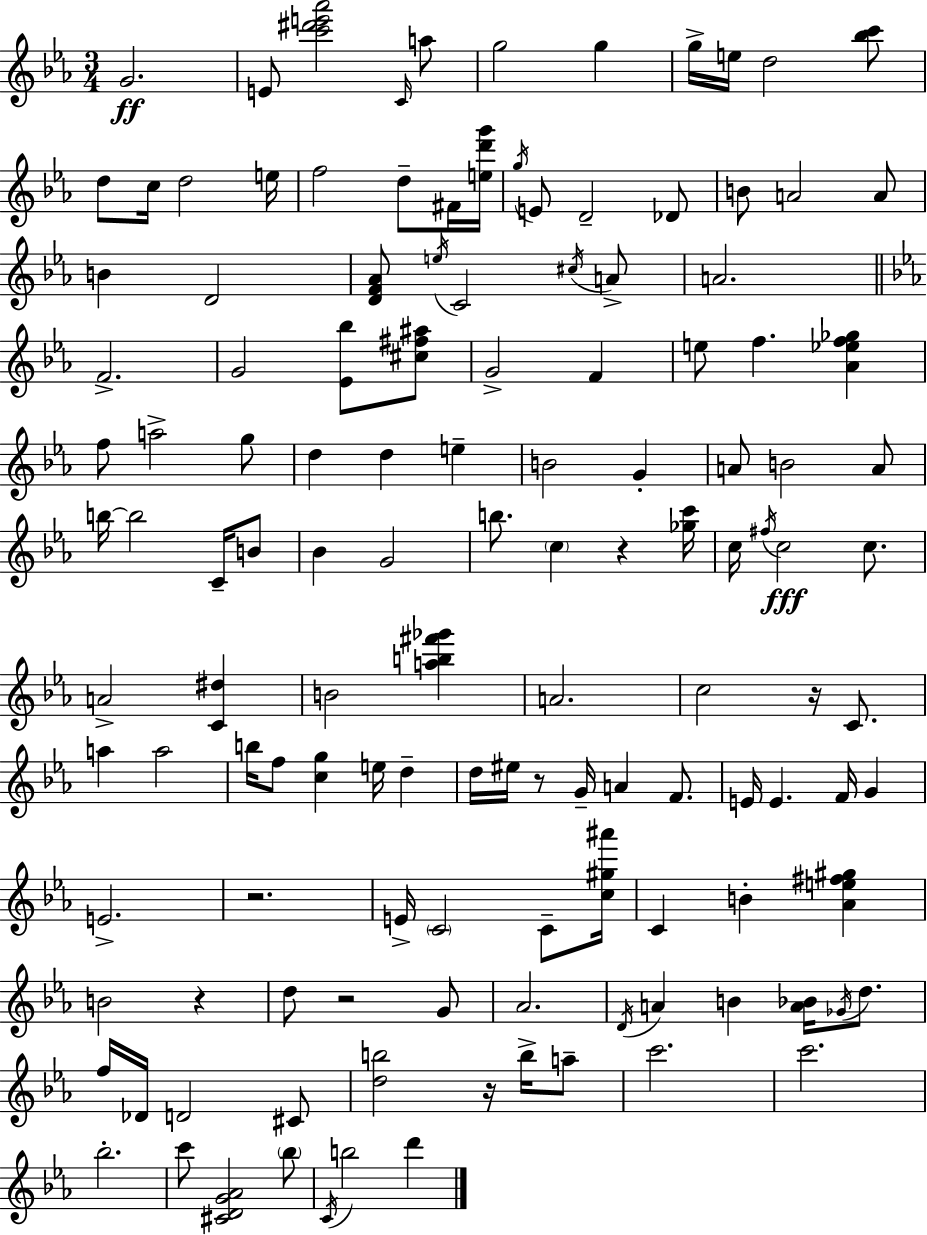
X:1
T:
M:3/4
L:1/8
K:Cm
!ff!G6 | =E [c'^d'=e'a']4 {C/2} =a | g4 g2 | !accent!g/2 =e/2 d4 [bc'] |
d c/2 d4 =e/2 | f4 !tenuto!d ^F/2 [=ed'g']/2 | {/g/2} =E !tenuto!D4 _D | =B =A4 =A |
=B2 D4 | [DFA] {/=e/2} C4 {/^c/2} !accent!=A | =A6 ||
K:Eb
!accent!F6 | G4 [Eb] [^c^f^a] | !accent!G4 F2 | =e f3 [A_ef_g]2 |
f !accent!=a4 g | d2 d2 !tenuto!=e2 | =B4 .G2 | =A =B4 =A |
=b/2- =b4 !tenuto!C/2 =B | B2 G4 | =b3/2 c2 z2 [_gc']/2 | c/2 {/^f/2} !fff!c4 c3/2 |
!accent!=A4 [C^d]2 | =B4 [=a=b^f'_g']2 | =A6 | c4 z/2 C3/2 |
=a2 =a4 | =b/2 f [cg]2 =e/2 !tenuto!d2 | d/2 ^e/2 z !tenuto!G/2 =A2 F3/2 | =E/2 =E3 F/2 G2 |
!accent!=E6 | z6 | !accent!=E/2 C4 !tenuto!C [c^g^a']/2 | C2 .=B2 [A=e^f^g]2 |
=B4 z2 | d z4 G | A6 | {/D/2} =A2 =B2 [=A_B]/2 {/_G/2} d3/2 |
f/2 _D/2 =D4 ^C | [d=b]4 z/2 !accent!=b/2 !tenuto!=a | c'6 | c'6 |
.b6 | c' [^CDGA]4 b | {/C/2} =b4 d'2 |]